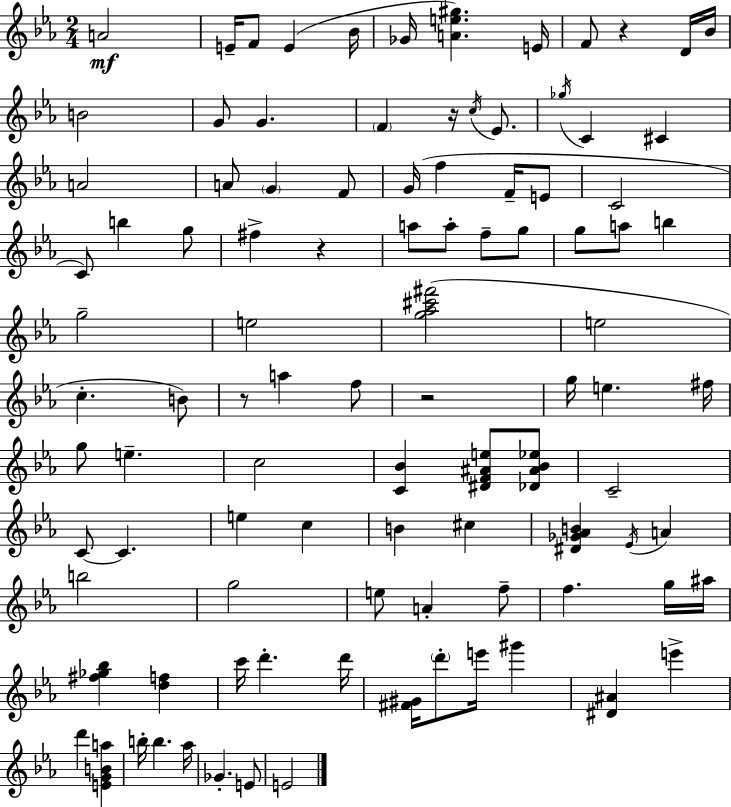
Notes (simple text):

A4/h E4/s F4/e E4/q Bb4/s Gb4/s [A4,E5,G#5]/q. E4/s F4/e R/q D4/s Bb4/s B4/h G4/e G4/q. F4/q R/s {C5/s} Eb4/e. {Gb5/s} C4/q C#4/q A4/h A4/e G4/q F4/e G4/s F5/q F4/s E4/e C4/h C4/e B5/q G5/e F#5/q R/q A5/e A5/e F5/e G5/e G5/e A5/e B5/q G5/h E5/h [G5,Ab5,C#6,F#6]/h E5/h C5/q. B4/e R/e A5/q F5/e R/h G5/s E5/q. F#5/s G5/e E5/q. C5/h [C4,Bb4]/q [D#4,F4,A#4,E5]/e [Db4,A#4,Bb4,Eb5]/e C4/h C4/e C4/q. E5/q C5/q B4/q C#5/q [D#4,Gb4,Ab4,B4]/q {Eb4/s} A4/q B5/h G5/h E5/e A4/q F5/e F5/q. G5/s A#5/s [F#5,Gb5,Bb5]/q [D5,F5]/q C6/s D6/q. D6/s [F#4,G#4]/s D6/e E6/s G#6/q [D#4,A#4]/q E6/q D6/q [E4,G4,B4,A5]/q B5/s B5/q. Ab5/s Gb4/q. E4/e E4/h